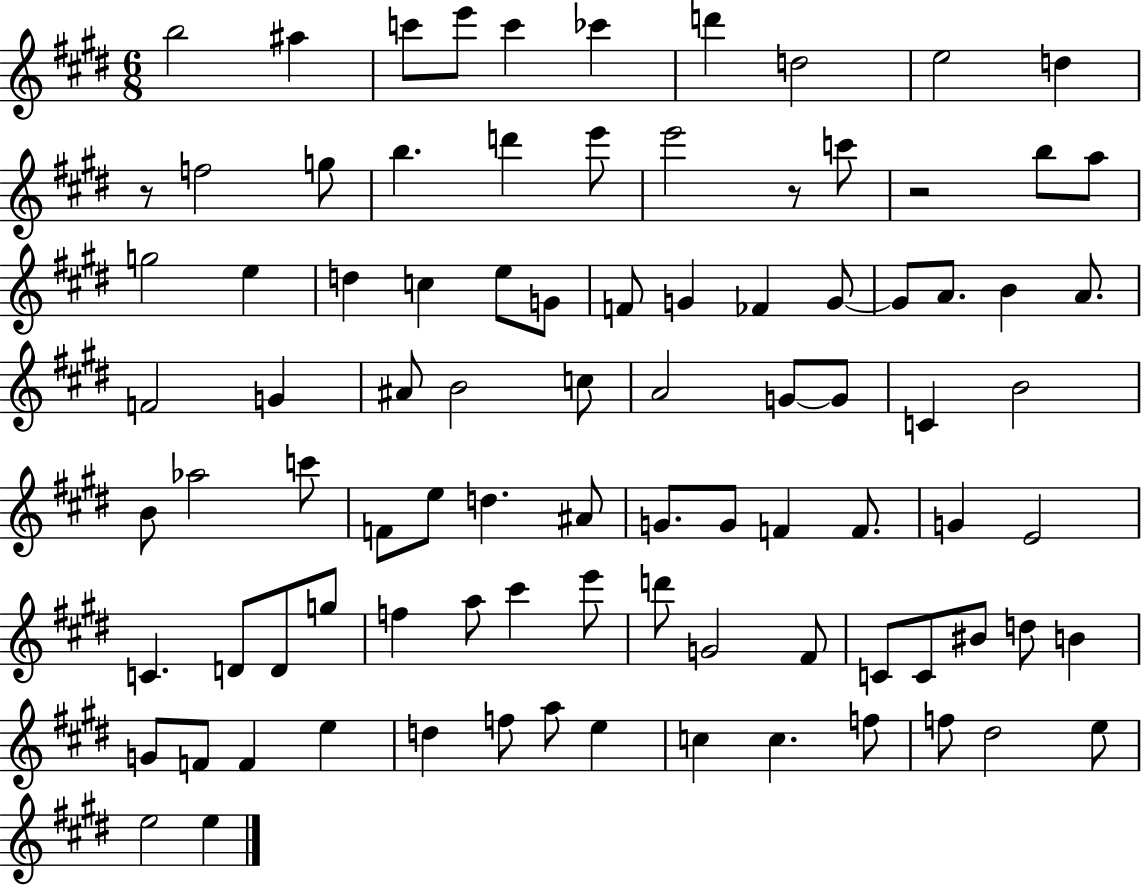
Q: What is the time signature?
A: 6/8